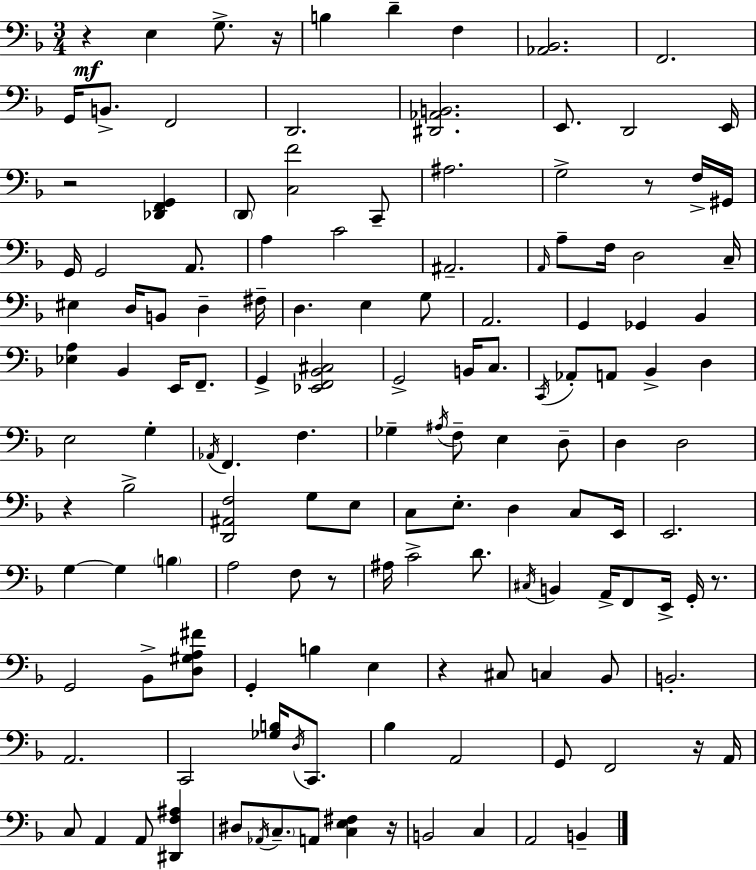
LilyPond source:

{
  \clef bass
  \numericTimeSignature
  \time 3/4
  \key f \major
  r4\mf e4 g8.-> r16 | b4 d'4-- f4 | <aes, bes,>2. | f,2. | \break g,16 b,8.-> f,2 | d,2. | <dis, aes, b,>2. | e,8. d,2 e,16 | \break r2 <des, f, g,>4 | \parenthesize d,8 <c f'>2 c,8-- | ais2. | g2-> r8 f16-> gis,16 | \break g,16 g,2 a,8. | a4 c'2 | ais,2.-- | \grace { a,16 } a8-- f16 d2 c16-- | \break eis4 d16 b,8 d4-- fis16-- | d4. e4 g8 | a,2. | g,4 ges,4 bes,4 | \break <ees a>4 bes,4 e,16 f,8.-- | g,4-> <ees, f, bes, cis>2 | g,2-> b,16 c8. | \acciaccatura { c,16 } aes,8-. a,8 bes,4-> d4 | \break e2 g4-. | \acciaccatura { aes,16 } f,4. f4. | ges4-- \acciaccatura { ais16 } f8-- e4 d8-- | d4 d2 | \break r4 bes2-> | <d, ais, f>2 g8 e8 | c8 e8.-. d4 c8 e,16 | e,2. | \break g4~ g4 \parenthesize b4 | a2 f8 r8 | ais16 c'2-> d'8. | \acciaccatura { cis16 } b,4 a,16-> f,8 e,16-> g,16-. r8. | \break g,2 bes,8-> <d gis a fis'>8 | g,4-. b4 e4 | r4 cis8 c4 bes,8 | b,2.-. | \break a,2. | c,2 <ges b>16 \acciaccatura { d16 } c,8. | bes4 a,2 | g,8 f,2 r16 a,16 | \break c8 a,4 a,8 <dis, f ais>4 | dis8 \acciaccatura { aes,16 } \parenthesize c8.-- a,8 <c e fis>4 r16 | b,2 c4 | a,2 b,4-- | \break \bar "|."
}